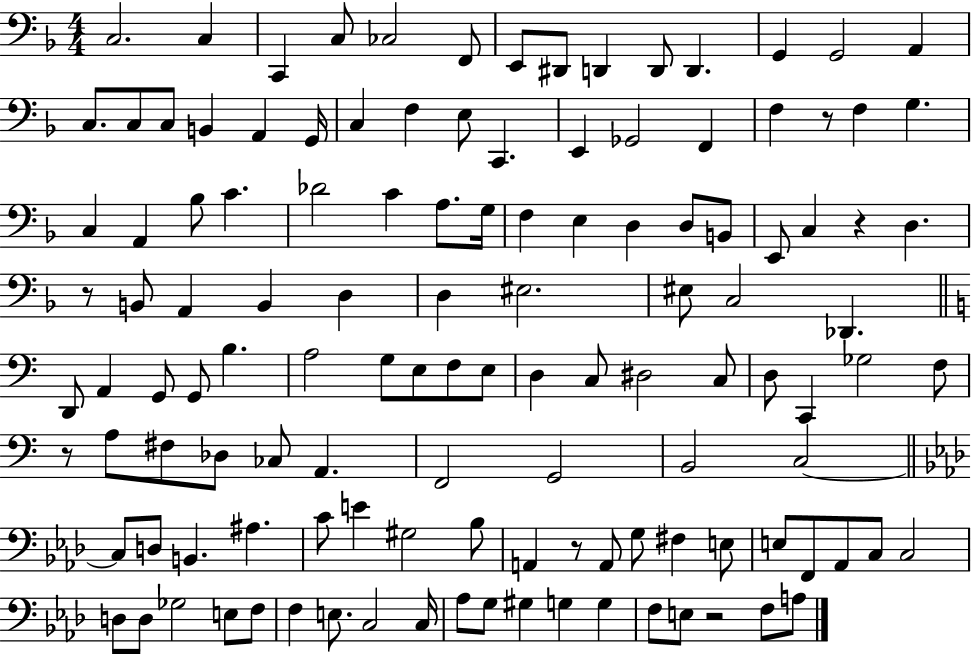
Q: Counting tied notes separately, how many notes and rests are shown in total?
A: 124